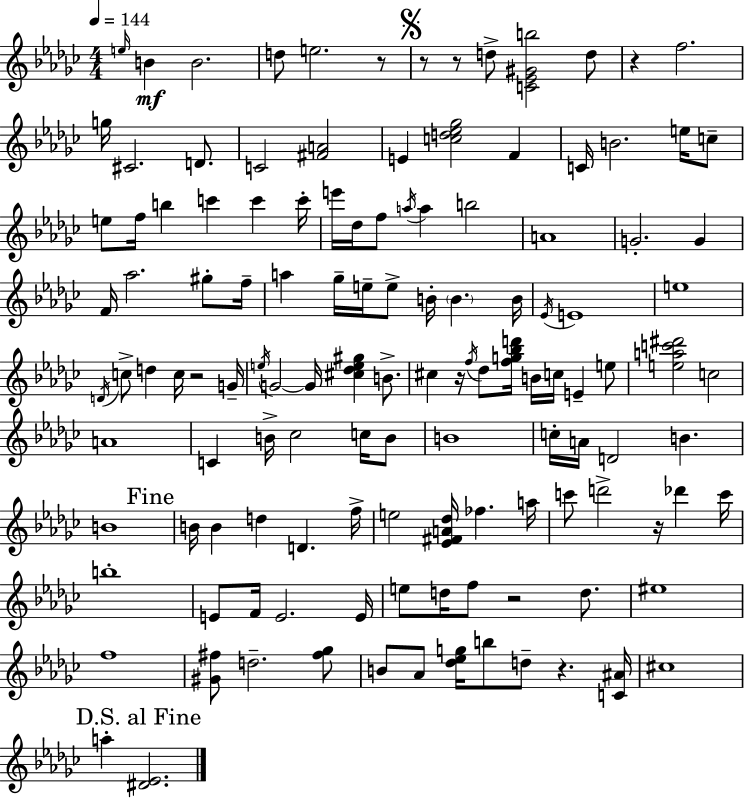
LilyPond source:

{
  \clef treble
  \numericTimeSignature
  \time 4/4
  \key ees \minor
  \tempo 4 = 144
  \grace { e''16 }\mf b'4 b'2. | d''8 e''2. r8 | \mark \markup { \musicglyph "scripts.segno" } r8 r8 d''8-> <c' ees' gis' b''>2 d''8 | r4 f''2. | \break g''16 cis'2. d'8. | c'2 <fis' a'>2 | e'4 <c'' d'' ees'' ges''>2 f'4 | c'16 b'2. e''16 c''8-- | \break e''8 f''16 b''4 c'''4 c'''4 c'''16-. | e'''16 des''16 f''8 \acciaccatura { a''16 } a''4 b''2 | a'1 | g'2.-. g'4 | \break f'16 aes''2. gis''8-. f''16-- | a''4 ges''16-- e''16-- e''8-> b'16-. \parenthesize b'4. b'16 | \acciaccatura { ees'16 } e'1 | e''1 | \break \acciaccatura { d'16 } c''8-> d''4 c''16 r2 g'16-- | \acciaccatura { e''16 } g'2~ g'16 <cis'' des'' e'' gis''>4 b'8.-> | cis''4 r16 \acciaccatura { f''16 } des''8 <f'' g'' bes'' d'''>16 b'16 c''16 e'4-- e''8 | <e'' a'' c''' dis'''>2 c''2 | \break a'1 | c'4 b'16-> ces''2 c''16 b'8 | b'1 | c''16-. a'16 d'2 b'4. | \break b'1 | \once \override Score.RehearsalMark.break-visibility = #begin-of-line-invisible \once \override Score.RehearsalMark.self-alignment-X = #RIGHT \mark "Fine" b'16 b'4 d''4 d'4. f''16-> | e''2 <ees' fis' a' des''>16 fes''4. a''16 | c'''8 d'''2-> r16 des'''4 c'''16 | \break b''1-. | e'8 f'16 e'2. e'16 | e''8 d''16 f''8 r2 d''8. | eis''1 | \break f''1 | <gis' fis''>8 d''2.-- <fis'' ges''>8 | b'8 aes'8 <des'' ees'' g''>16 b''8 d''8-- r4. <c' ais'>16 | cis''1 | \break a''4-. <dis' ees'>2. | \once \override Score.RehearsalMark.break-visibility = #begin-of-line-invisible \once \override Score.RehearsalMark.self-alignment-X = #RIGHT \mark "D.S. al Fine" \bar "|."
}